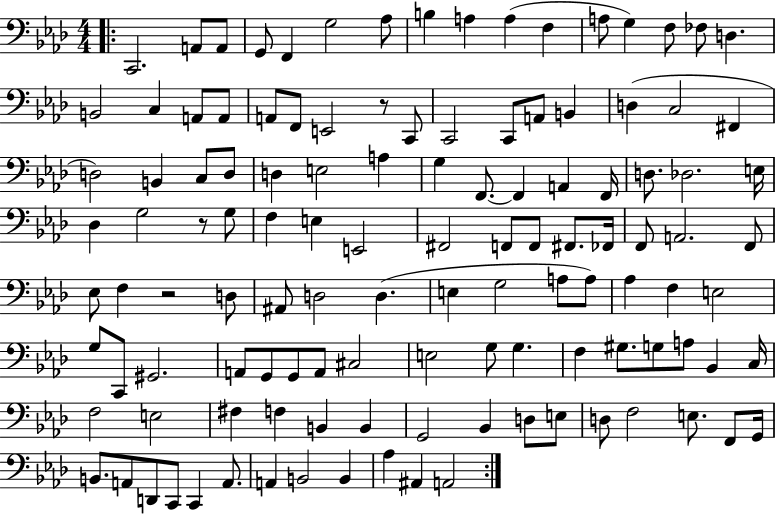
C2/h. A2/e A2/e G2/e F2/q G3/h Ab3/e B3/q A3/q A3/q F3/q A3/e G3/q F3/e Fb3/e D3/q. B2/h C3/q A2/e A2/e A2/e F2/e E2/h R/e C2/e C2/h C2/e A2/e B2/q D3/q C3/h F#2/q D3/h B2/q C3/e D3/e D3/q E3/h A3/q G3/q F2/e. F2/q A2/q F2/s D3/e. Db3/h. E3/s Db3/q G3/h R/e G3/e F3/q E3/q E2/h F#2/h F2/e F2/e F#2/e. Fb2/s F2/e A2/h. F2/e Eb3/e F3/q R/h D3/e A#2/e D3/h D3/q. E3/q G3/h A3/e A3/e Ab3/q F3/q E3/h G3/e C2/e G#2/h. A2/e G2/e G2/e A2/e C#3/h E3/h G3/e G3/q. F3/q G#3/e. G3/e A3/e Bb2/q C3/s F3/h E3/h F#3/q F3/q B2/q B2/q G2/h Bb2/q D3/e E3/e D3/e F3/h E3/e. F2/e G2/s B2/e. A2/e D2/e C2/e C2/q A2/e. A2/q B2/h B2/q Ab3/q A#2/q A2/h